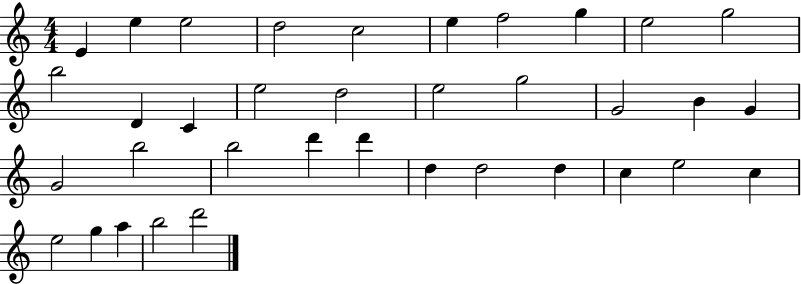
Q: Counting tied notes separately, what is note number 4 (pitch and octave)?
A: D5